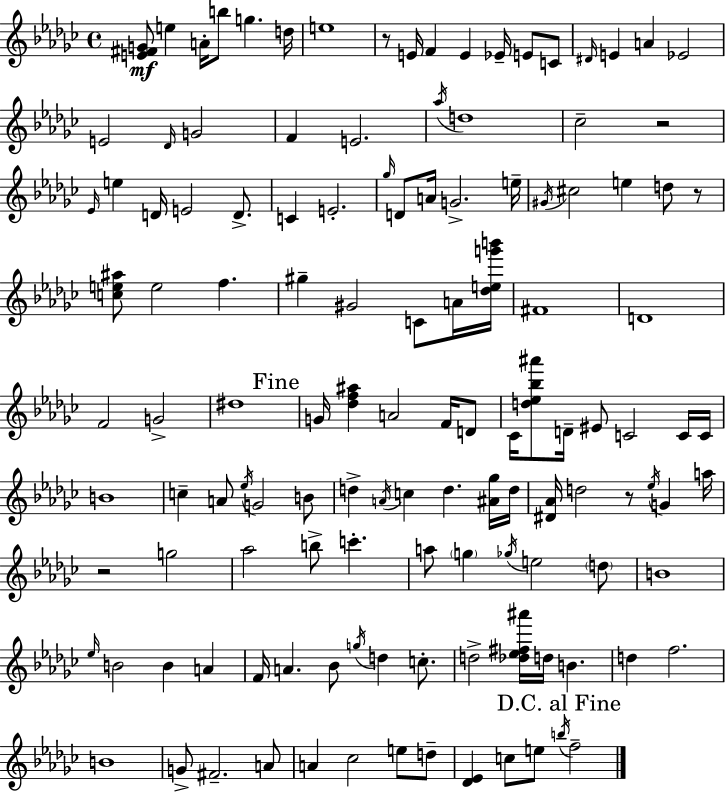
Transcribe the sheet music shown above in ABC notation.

X:1
T:
M:C
L:1/8
K:Ebm
!mf![=E^F=G] =e2 .=A/2 =b =g3 =d/2 | =e8 | z =E/2 F2 =E2 !tenuto!_E/2 =E =C | {^D/2} =E2 =A2 _E4 |
=E4 {D/2} =G4 | F2 =E6 | {/a/2} =d8 | !tenuto!c4 z4 |
{E/2} =e2 =D/2 =E4 !accent!=D3/2 | =C2 .=E6 | {g/2} =D =A/2 !accent!=G6 !tenuto!=e/2 | {/^G/2} ^c4 =e2 =d z |
[=c=e^a] =e4 f3 | !tenuto!^g2 ^G4 =C =A/2 [d=e=g'=b']/2 | ^F8 | =D8 |
F4 !accent!=G4 | ^d8 "^Fine"| =G/2 [df^a]2 =A4 F/2 =D | C/2 [=deb^a'] !tenuto!=D/2 ^E =C4 =C/2 =C/2 |
=B8 | !tenuto!=c2 =A {/e/2} =G4 =B | !accent!=d2 {/=A/2} =c2 =d3 [^Ag]/2 =d/2 | [^DA]/2 =d4 z {/e/2} =G2 =a/2 |
z4 =g4 | a4 !accent!=b .=c'3 | =a =g2 {/_g/2} =e4 =d | =B8 |
{e/2} =B4 =B2 =A2 | F/2 =A3 B {/=g/2} =d2 .=c3/2 | !accent!=d4 [_de^f^a']/2 =d/2 =B3 | =d2 f6 |
=B8 | !accent!=G !tenuto!^F6 =A | =A2 c4 =e !tenuto!=d | [DE]2 =c =e {/=b/2} !tenuto!f4 "^D.C. al Fine"|]